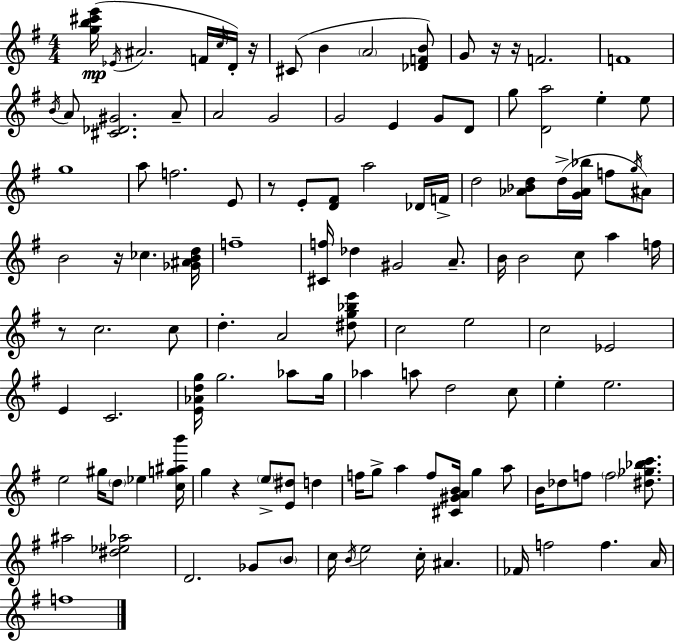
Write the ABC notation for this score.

X:1
T:
M:4/4
L:1/8
K:G
(!mp![gb^c'e']/2 {/_E/2} ^A6 =F/2 {=c/2} .D/2) z/2 | (^C B2 A4 [_D=FB]) | G z/2 z/2 =F6 | =F8 |
{/B/2} A [^C_D^G]6 !tenuto!A | A4 G4 | G4 E2 G D | g [Da]4 .e2 e |
g8 | a =f6 E | z .E [DF] a4 _D/2 !accent!=F/2 | d4 [_A_Bd] (!accent!d/2 [G_A_b]/2 =f {/g/2} ^A) |
B4 z/2 _c3 [_G^ABd]/2 | !tenuto!=f8 | [^C=f]/2 _d2 ^G4 !tenuto!A3/2 | B/2 B4 c a2 =f/2 |
z c6 c | .d3 A4 [^dg_be'] | c4 e4 | c4 _E4 |
E2 C6 | [E_Adg]/2 g6 _a g/2 | _a2 =a d4 c | .e2 e6 |
e4 ^g/2 d _e2 [c=g^ab']/2 | g2 z2 !accent!e [E^d] =d2 | =f/2 !accent!g a2 =f [^C^GAB]/2 =g2 a | B/2 _d =f =f4 [^d_g_bc']3/2 |
^a4 [^d_e_a]4 | D6 _G B | c/2 {/B/2} e4 .c/2 ^A3 | _F/2 =f4 =f3 A/2 |
=f8 |]